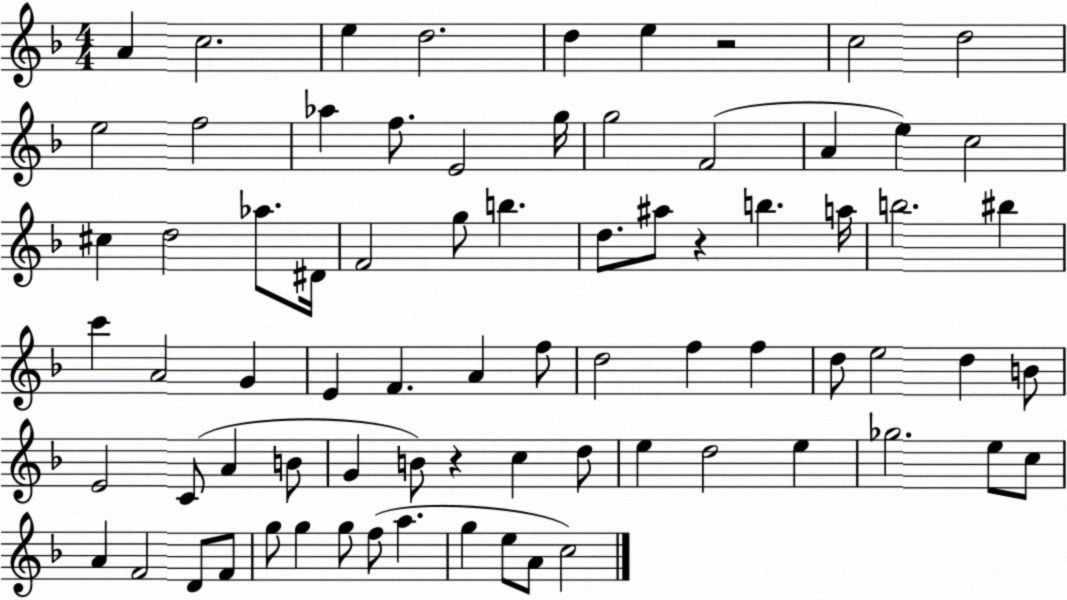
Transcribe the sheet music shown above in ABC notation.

X:1
T:
M:4/4
L:1/8
K:F
A2 c6 | e2 d6 | d2 e2 z4 | c4 d4 |
e4 f4 | _a2 f3/2 E4 g/2 | g4 (F4 | A2 e2) c4 |
^c2 d4 _a3/2 ^D/2 | F4 g =b3 | d3/2 ^a z2 =b3 =a/2 | =b6 ^b2 |
c'2 A4 G2 | E2 F3 A2 f | d4 f2 f2 | d e4 d2 =B |
E4 (C A2 =B | G2 =B) z2 c2 d | e2 d4 e2 | _g6 e c |
A2 F4 D F | g g2 g (f a3 | g2 e A c4) |]